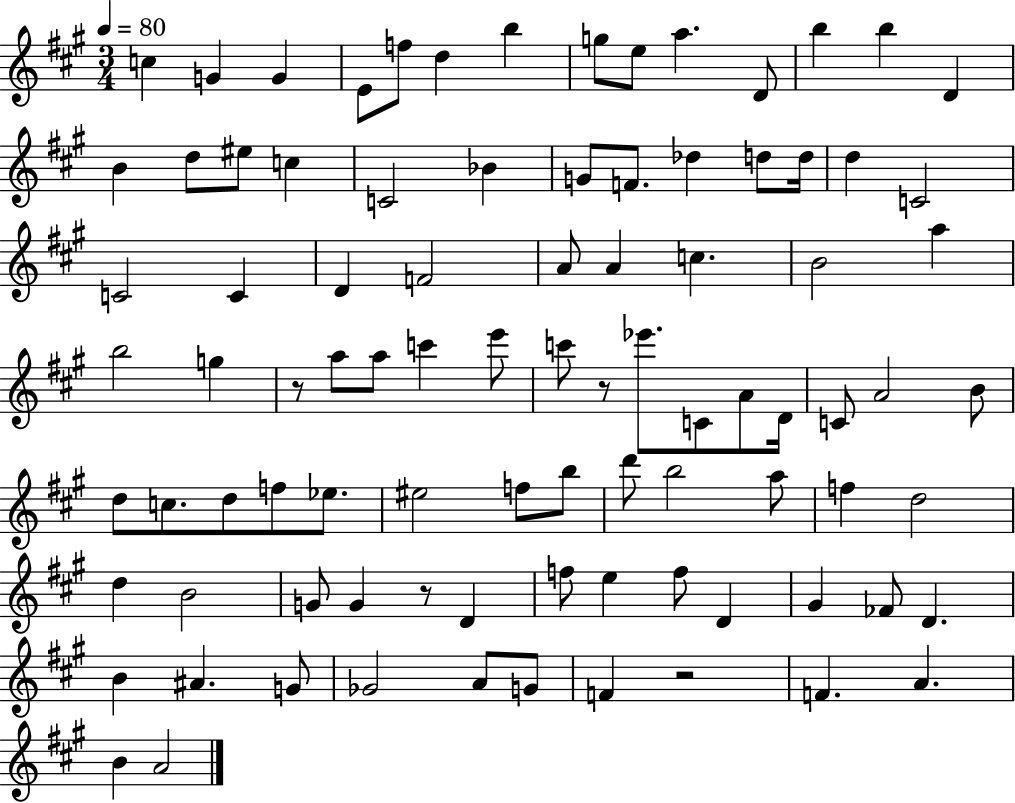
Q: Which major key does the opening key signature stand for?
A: A major